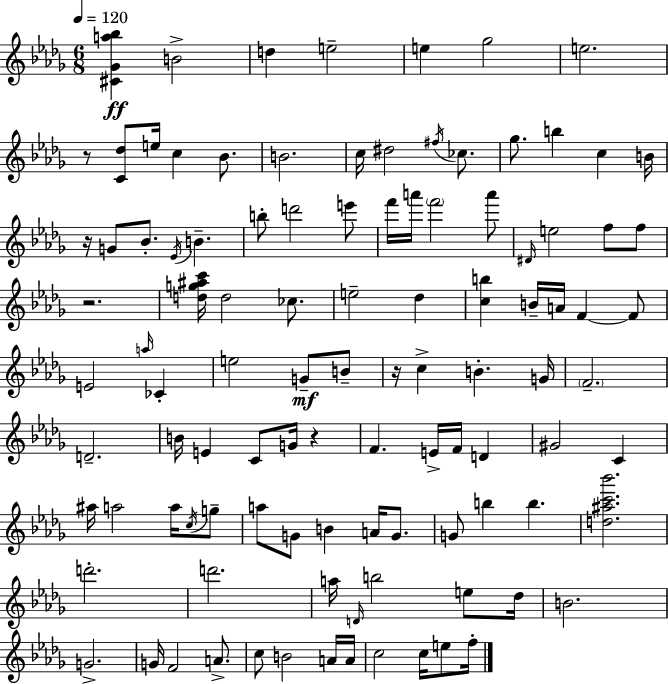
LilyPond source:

{
  \clef treble
  \numericTimeSignature
  \time 6/8
  \key bes \minor
  \tempo 4 = 120
  <cis' ges' a'' bes''>4\ff b'2-> | d''4 e''2-- | e''4 ges''2 | e''2. | \break r8 <c' des''>8 e''16 c''4 bes'8. | b'2. | c''16 dis''2 \acciaccatura { fis''16 } ces''8. | ges''8. b''4 c''4 b'16 | \break r16 g'8 bes'8.-. \acciaccatura { ees'16 } b'4.-- | b''8-. d'''2 e'''8 | f'''16 a'''16 \parenthesize f'''2 a'''8 | \grace { dis'16 } e''2 f''8 f''8 | \break r2. | <d'' g'' ais'' c'''>16 d''2 ces''8. | e''2-- des''4 | <c'' b''>4 b'16-- a'16 f'4~ f'8 | \break e'2 \grace { a''16 } ces'4-. | e''2 g'8--\mf b'8-- | r16 c''4-> b'4.-. g'16 | \parenthesize f'2.-- | \break d'2.-- | b'16 e'4 c'8 g'16 r4 | f'4. e'16-> f'16 d'4 | gis'2 c'4 | \break ais''16 a''2 a''16 \acciaccatura { c''16 } g''8-- | a''8 g'8 b'4 a'16 g'8. | g'8 b''4 b''4. | <d'' ais'' c''' bes'''>2. | \break d'''2.-. | d'''2. | a''16 \grace { d'16 } b''2 e''8 des''16 | b'2. | \break g'2.-> | g'16 f'2 a'8.-> | c''8 b'2 a'16 a'16 | c''2 c''16 e''8 f''16-. | \break \bar "|."
}